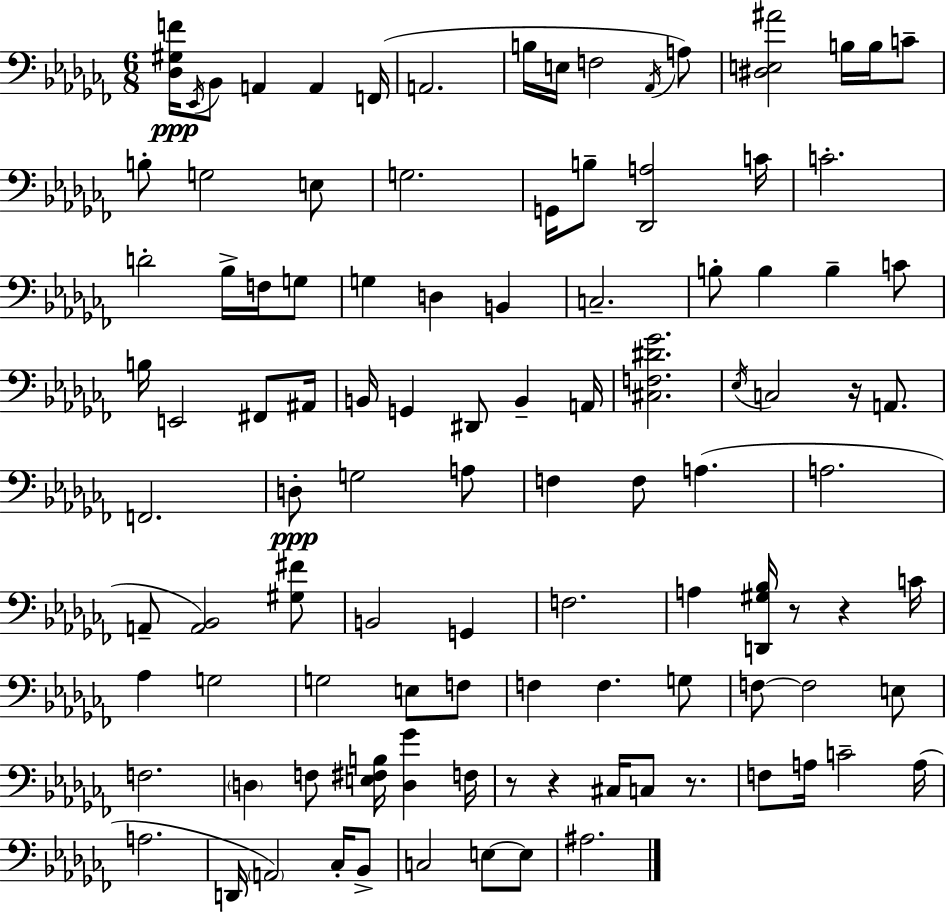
[Db3,G#3,F4]/s {Eb2/s} Bb2/e A2/q A2/q F2/s A2/h. B3/s E3/s F3/h {Ab2/s} A3/e [D#3,E3,A#4]/h B3/s B3/s C4/e B3/e G3/h E3/e G3/h. G2/s B3/e [Db2,A3]/h C4/s C4/h. D4/h Bb3/s F3/s G3/e G3/q D3/q B2/q C3/h. B3/e B3/q B3/q C4/e B3/s E2/h F#2/e A#2/s B2/s G2/q D#2/e B2/q A2/s [C#3,F3,D#4,Gb4]/h. {Eb3/s} C3/h R/s A2/e. F2/h. D3/e G3/h A3/e F3/q F3/e A3/q. A3/h. A2/e [A2,Bb2]/h [G#3,F#4]/e B2/h G2/q F3/h. A3/q [D2,G#3,Bb3]/s R/e R/q C4/s Ab3/q G3/h G3/h E3/e F3/e F3/q F3/q. G3/e F3/e F3/h E3/e F3/h. D3/q F3/e [E3,F#3,B3]/s [D3,Gb4]/q F3/s R/e R/q C#3/s C3/e R/e. F3/e A3/s C4/h A3/s A3/h. D2/s A2/h Cb3/s Bb2/e C3/h E3/e E3/e A#3/h.